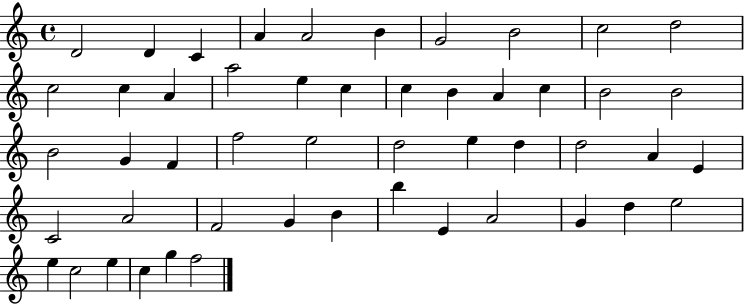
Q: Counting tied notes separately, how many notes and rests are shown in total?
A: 50